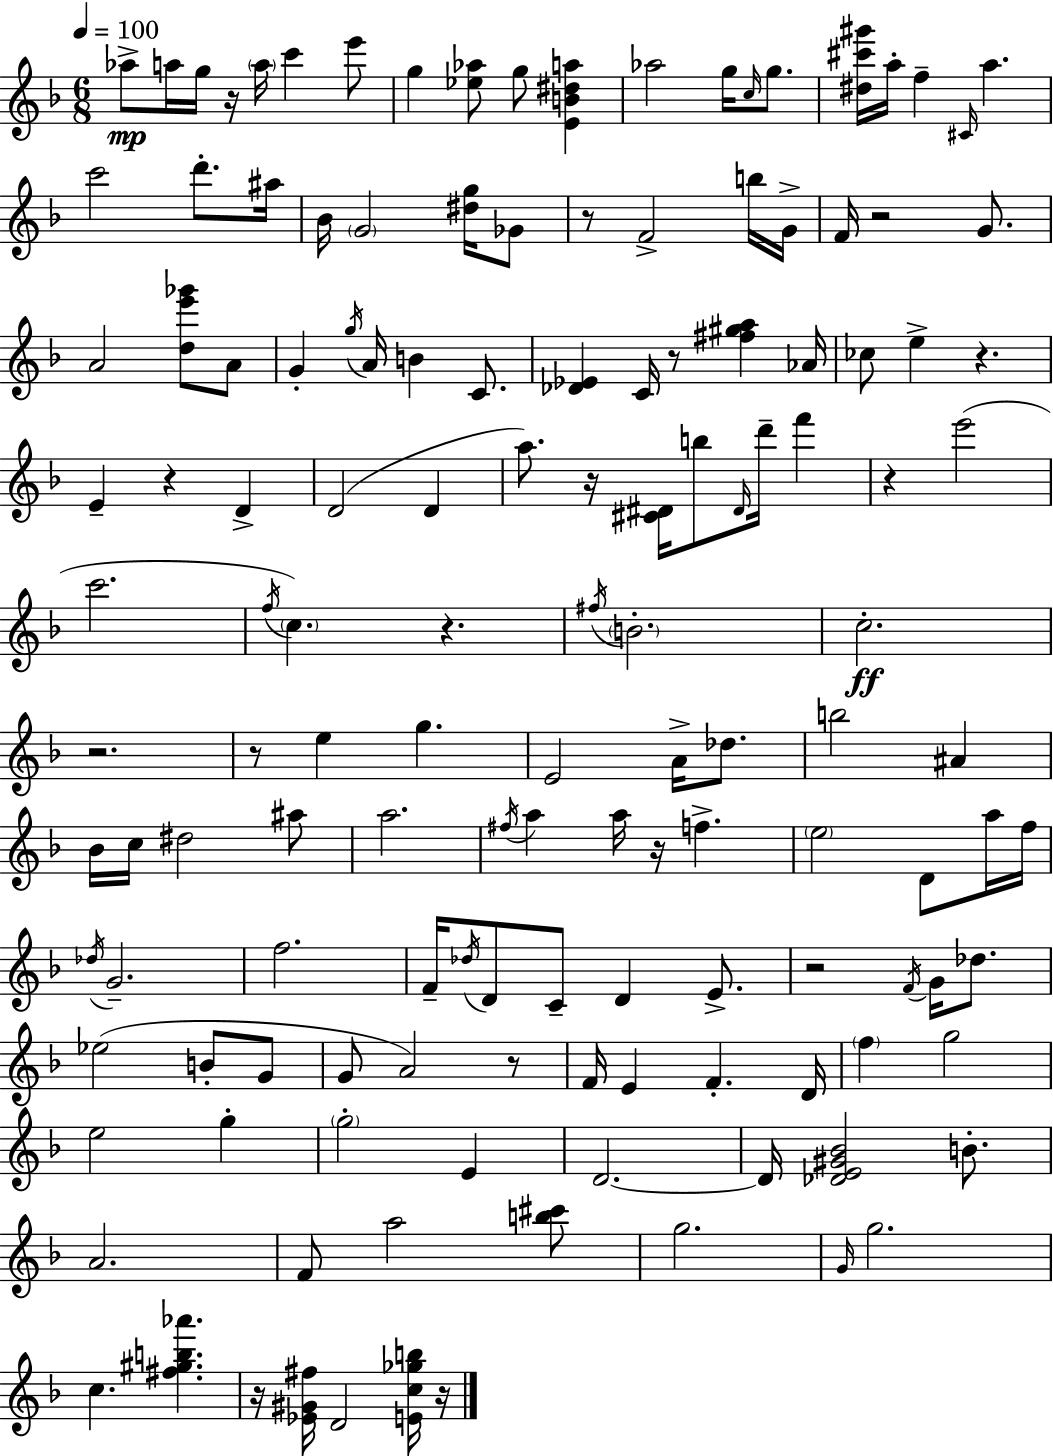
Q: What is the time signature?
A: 6/8